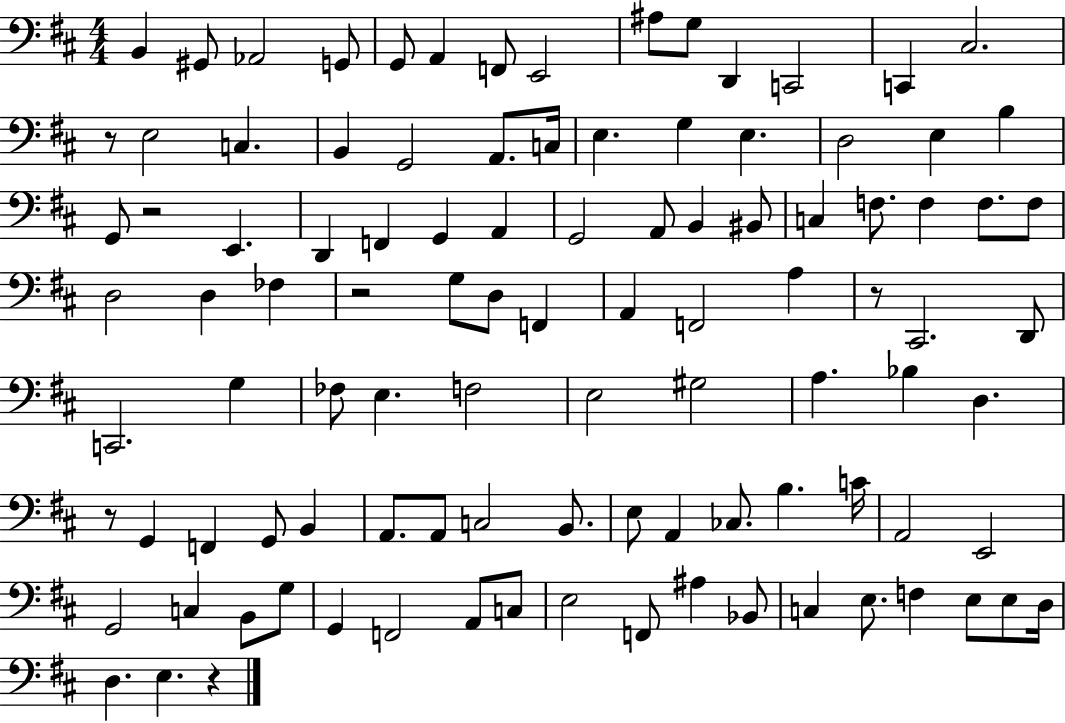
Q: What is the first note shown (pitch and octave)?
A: B2